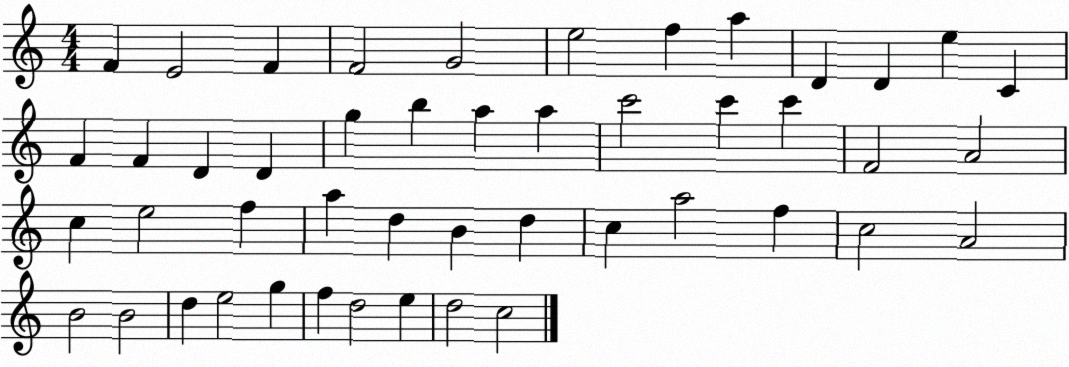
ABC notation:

X:1
T:
M:4/4
L:1/8
K:C
F2 E4 F2 | F4 G4 | e4 f2 a2 | D2 D2 e2 C2 |
F2 F2 D2 D2 | g2 b2 a2 a2 | c'4 c'2 c'2 | F4 A4 |
c2 e4 f2 | a2 d2 B2 d2 | c2 a4 f2 | c4 A4 |
B4 B4 | d2 e4 g2 | f2 d4 e2 | d4 c4 |]